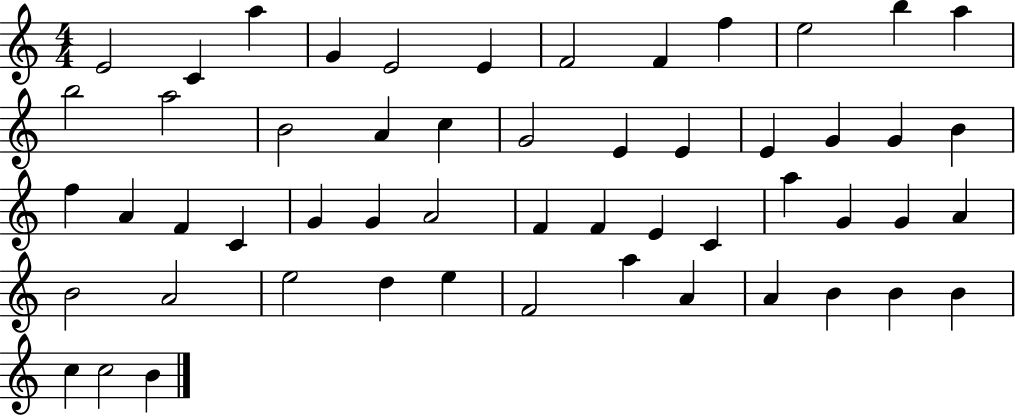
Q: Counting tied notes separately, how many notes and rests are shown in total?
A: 54